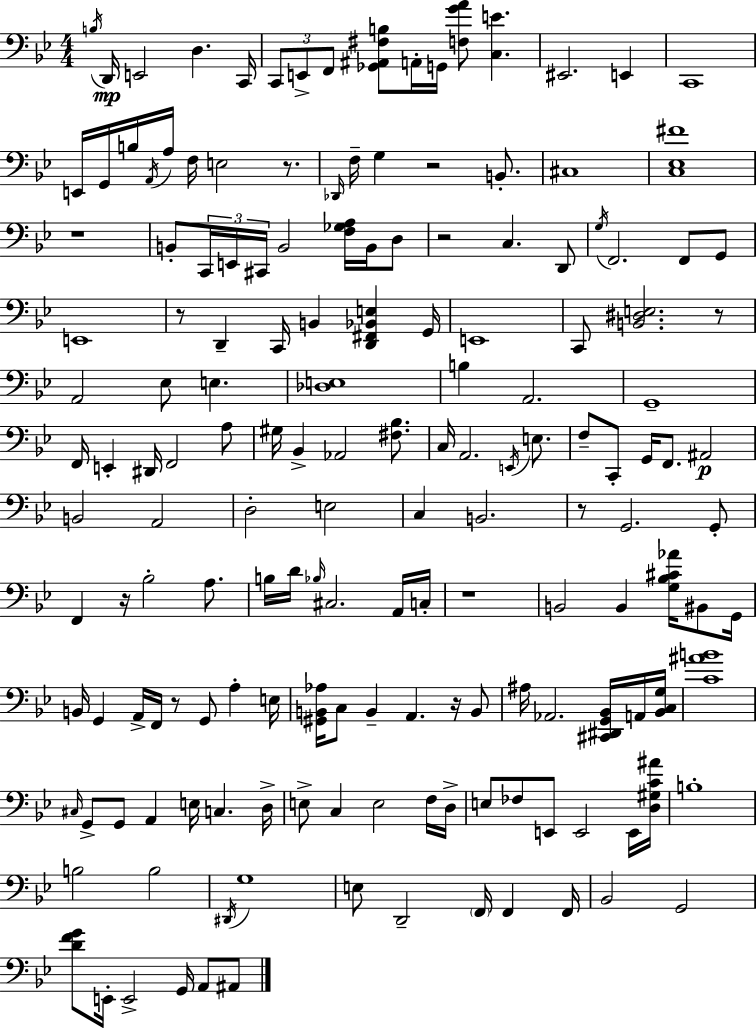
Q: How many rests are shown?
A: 11